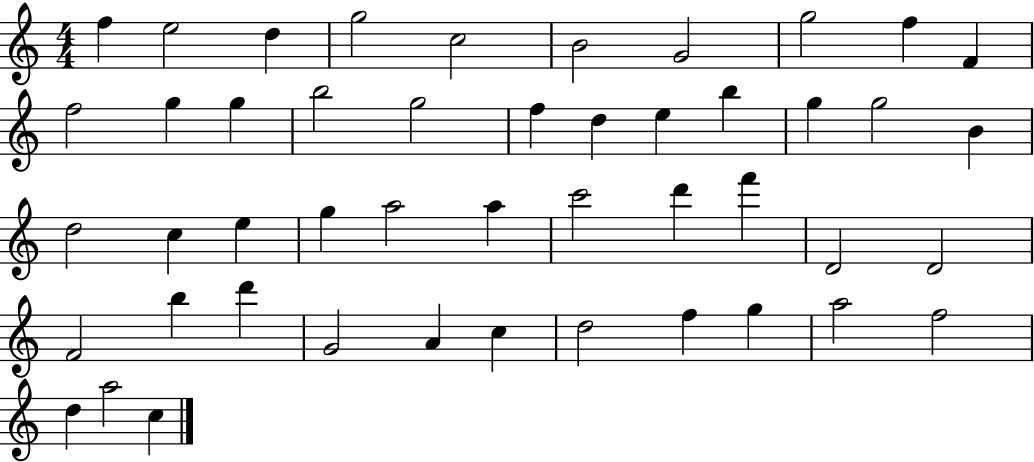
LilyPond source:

{
  \clef treble
  \numericTimeSignature
  \time 4/4
  \key c \major
  f''4 e''2 d''4 | g''2 c''2 | b'2 g'2 | g''2 f''4 f'4 | \break f''2 g''4 g''4 | b''2 g''2 | f''4 d''4 e''4 b''4 | g''4 g''2 b'4 | \break d''2 c''4 e''4 | g''4 a''2 a''4 | c'''2 d'''4 f'''4 | d'2 d'2 | \break f'2 b''4 d'''4 | g'2 a'4 c''4 | d''2 f''4 g''4 | a''2 f''2 | \break d''4 a''2 c''4 | \bar "|."
}